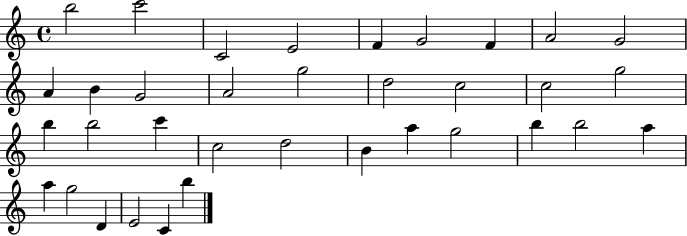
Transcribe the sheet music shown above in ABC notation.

X:1
T:
M:C
L:1/8
K:C
b4 c'4 | C4 E4 | F2 G4 F2 | A4 G4 |
A2 B2 G4 | A4 g4 | d4 c4 | c4 g4 |
b2 b4 c'2 | c4 d4 | B2 a2 g4 | b2 b4 a2 |
a2 g4 D2 | E4 C2 b2 |]